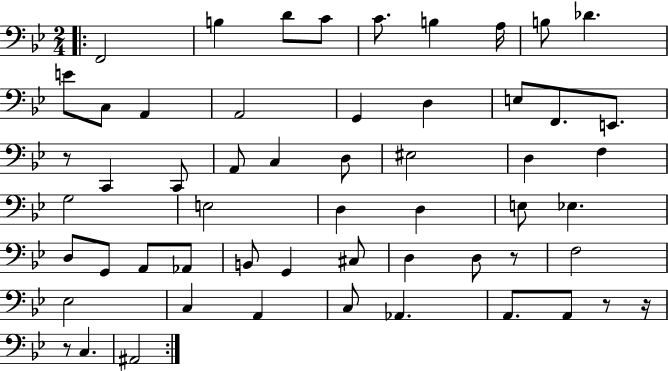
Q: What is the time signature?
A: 2/4